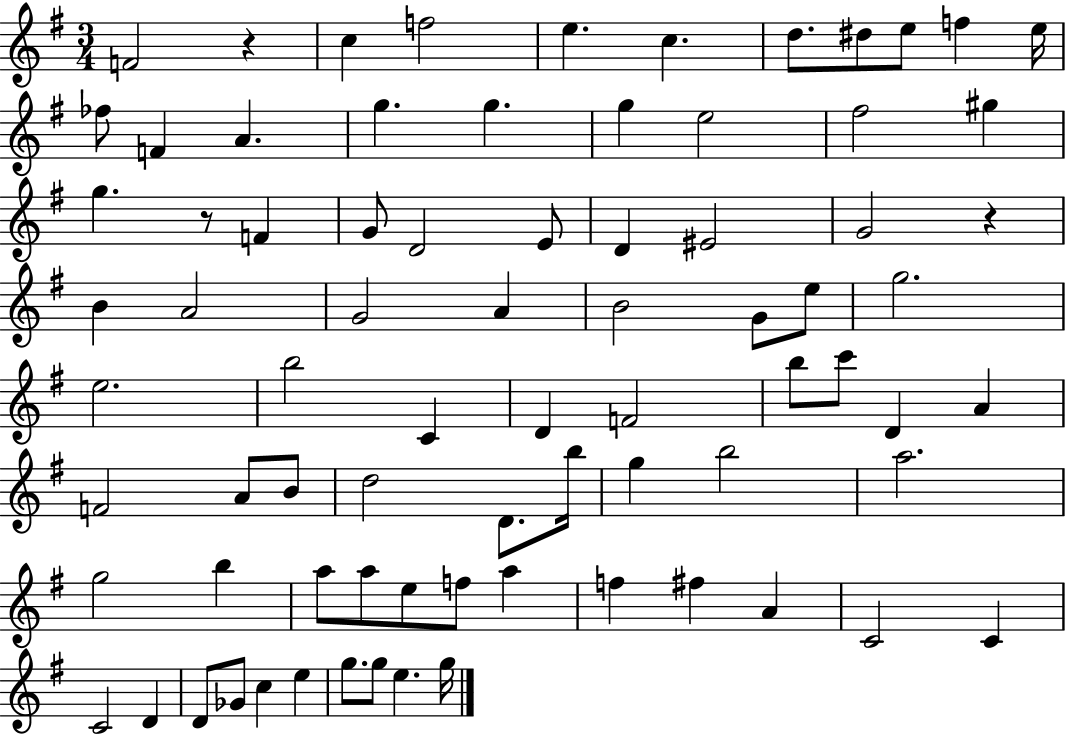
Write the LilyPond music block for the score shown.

{
  \clef treble
  \numericTimeSignature
  \time 3/4
  \key g \major
  f'2 r4 | c''4 f''2 | e''4. c''4. | d''8. dis''8 e''8 f''4 e''16 | \break fes''8 f'4 a'4. | g''4. g''4. | g''4 e''2 | fis''2 gis''4 | \break g''4. r8 f'4 | g'8 d'2 e'8 | d'4 eis'2 | g'2 r4 | \break b'4 a'2 | g'2 a'4 | b'2 g'8 e''8 | g''2. | \break e''2. | b''2 c'4 | d'4 f'2 | b''8 c'''8 d'4 a'4 | \break f'2 a'8 b'8 | d''2 d'8. b''16 | g''4 b''2 | a''2. | \break g''2 b''4 | a''8 a''8 e''8 f''8 a''4 | f''4 fis''4 a'4 | c'2 c'4 | \break c'2 d'4 | d'8 ges'8 c''4 e''4 | g''8. g''8 e''4. g''16 | \bar "|."
}